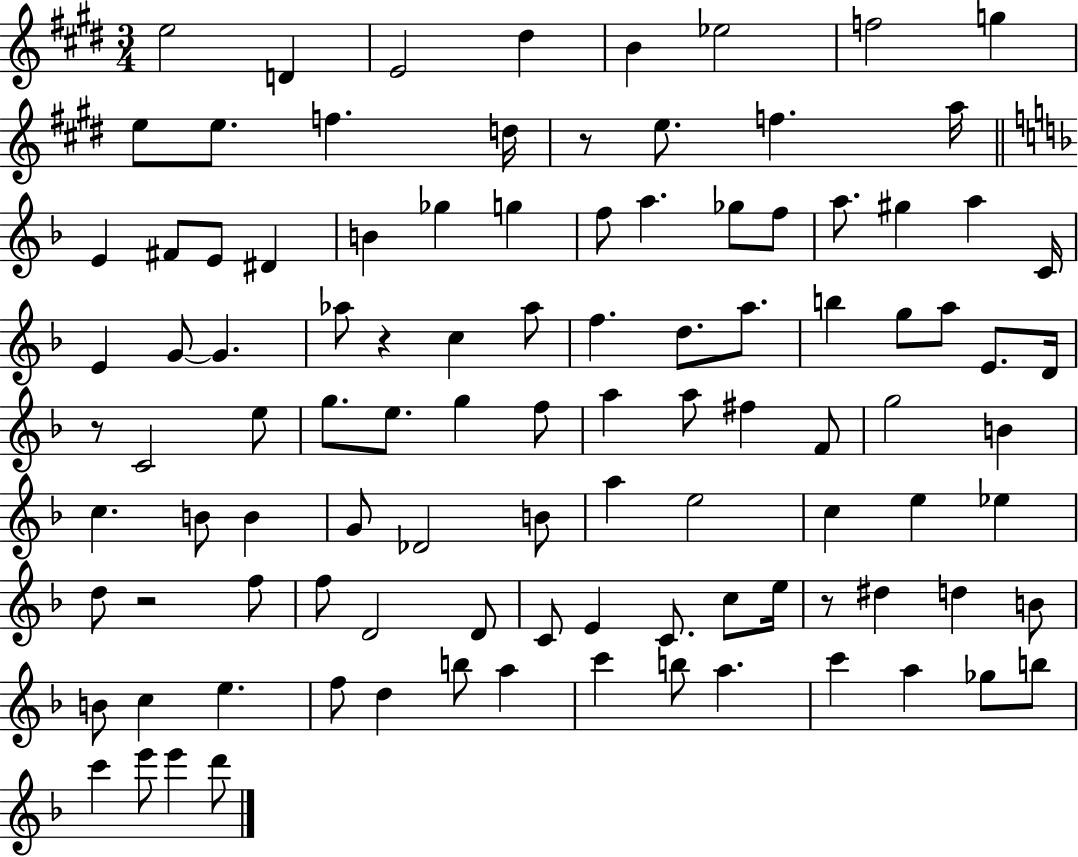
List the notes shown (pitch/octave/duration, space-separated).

E5/h D4/q E4/h D#5/q B4/q Eb5/h F5/h G5/q E5/e E5/e. F5/q. D5/s R/e E5/e. F5/q. A5/s E4/q F#4/e E4/e D#4/q B4/q Gb5/q G5/q F5/e A5/q. Gb5/e F5/e A5/e. G#5/q A5/q C4/s E4/q G4/e G4/q. Ab5/e R/q C5/q Ab5/e F5/q. D5/e. A5/e. B5/q G5/e A5/e E4/e. D4/s R/e C4/h E5/e G5/e. E5/e. G5/q F5/e A5/q A5/e F#5/q F4/e G5/h B4/q C5/q. B4/e B4/q G4/e Db4/h B4/e A5/q E5/h C5/q E5/q Eb5/q D5/e R/h F5/e F5/e D4/h D4/e C4/e E4/q C4/e. C5/e E5/s R/e D#5/q D5/q B4/e B4/e C5/q E5/q. F5/e D5/q B5/e A5/q C6/q B5/e A5/q. C6/q A5/q Gb5/e B5/e C6/q E6/e E6/q D6/e